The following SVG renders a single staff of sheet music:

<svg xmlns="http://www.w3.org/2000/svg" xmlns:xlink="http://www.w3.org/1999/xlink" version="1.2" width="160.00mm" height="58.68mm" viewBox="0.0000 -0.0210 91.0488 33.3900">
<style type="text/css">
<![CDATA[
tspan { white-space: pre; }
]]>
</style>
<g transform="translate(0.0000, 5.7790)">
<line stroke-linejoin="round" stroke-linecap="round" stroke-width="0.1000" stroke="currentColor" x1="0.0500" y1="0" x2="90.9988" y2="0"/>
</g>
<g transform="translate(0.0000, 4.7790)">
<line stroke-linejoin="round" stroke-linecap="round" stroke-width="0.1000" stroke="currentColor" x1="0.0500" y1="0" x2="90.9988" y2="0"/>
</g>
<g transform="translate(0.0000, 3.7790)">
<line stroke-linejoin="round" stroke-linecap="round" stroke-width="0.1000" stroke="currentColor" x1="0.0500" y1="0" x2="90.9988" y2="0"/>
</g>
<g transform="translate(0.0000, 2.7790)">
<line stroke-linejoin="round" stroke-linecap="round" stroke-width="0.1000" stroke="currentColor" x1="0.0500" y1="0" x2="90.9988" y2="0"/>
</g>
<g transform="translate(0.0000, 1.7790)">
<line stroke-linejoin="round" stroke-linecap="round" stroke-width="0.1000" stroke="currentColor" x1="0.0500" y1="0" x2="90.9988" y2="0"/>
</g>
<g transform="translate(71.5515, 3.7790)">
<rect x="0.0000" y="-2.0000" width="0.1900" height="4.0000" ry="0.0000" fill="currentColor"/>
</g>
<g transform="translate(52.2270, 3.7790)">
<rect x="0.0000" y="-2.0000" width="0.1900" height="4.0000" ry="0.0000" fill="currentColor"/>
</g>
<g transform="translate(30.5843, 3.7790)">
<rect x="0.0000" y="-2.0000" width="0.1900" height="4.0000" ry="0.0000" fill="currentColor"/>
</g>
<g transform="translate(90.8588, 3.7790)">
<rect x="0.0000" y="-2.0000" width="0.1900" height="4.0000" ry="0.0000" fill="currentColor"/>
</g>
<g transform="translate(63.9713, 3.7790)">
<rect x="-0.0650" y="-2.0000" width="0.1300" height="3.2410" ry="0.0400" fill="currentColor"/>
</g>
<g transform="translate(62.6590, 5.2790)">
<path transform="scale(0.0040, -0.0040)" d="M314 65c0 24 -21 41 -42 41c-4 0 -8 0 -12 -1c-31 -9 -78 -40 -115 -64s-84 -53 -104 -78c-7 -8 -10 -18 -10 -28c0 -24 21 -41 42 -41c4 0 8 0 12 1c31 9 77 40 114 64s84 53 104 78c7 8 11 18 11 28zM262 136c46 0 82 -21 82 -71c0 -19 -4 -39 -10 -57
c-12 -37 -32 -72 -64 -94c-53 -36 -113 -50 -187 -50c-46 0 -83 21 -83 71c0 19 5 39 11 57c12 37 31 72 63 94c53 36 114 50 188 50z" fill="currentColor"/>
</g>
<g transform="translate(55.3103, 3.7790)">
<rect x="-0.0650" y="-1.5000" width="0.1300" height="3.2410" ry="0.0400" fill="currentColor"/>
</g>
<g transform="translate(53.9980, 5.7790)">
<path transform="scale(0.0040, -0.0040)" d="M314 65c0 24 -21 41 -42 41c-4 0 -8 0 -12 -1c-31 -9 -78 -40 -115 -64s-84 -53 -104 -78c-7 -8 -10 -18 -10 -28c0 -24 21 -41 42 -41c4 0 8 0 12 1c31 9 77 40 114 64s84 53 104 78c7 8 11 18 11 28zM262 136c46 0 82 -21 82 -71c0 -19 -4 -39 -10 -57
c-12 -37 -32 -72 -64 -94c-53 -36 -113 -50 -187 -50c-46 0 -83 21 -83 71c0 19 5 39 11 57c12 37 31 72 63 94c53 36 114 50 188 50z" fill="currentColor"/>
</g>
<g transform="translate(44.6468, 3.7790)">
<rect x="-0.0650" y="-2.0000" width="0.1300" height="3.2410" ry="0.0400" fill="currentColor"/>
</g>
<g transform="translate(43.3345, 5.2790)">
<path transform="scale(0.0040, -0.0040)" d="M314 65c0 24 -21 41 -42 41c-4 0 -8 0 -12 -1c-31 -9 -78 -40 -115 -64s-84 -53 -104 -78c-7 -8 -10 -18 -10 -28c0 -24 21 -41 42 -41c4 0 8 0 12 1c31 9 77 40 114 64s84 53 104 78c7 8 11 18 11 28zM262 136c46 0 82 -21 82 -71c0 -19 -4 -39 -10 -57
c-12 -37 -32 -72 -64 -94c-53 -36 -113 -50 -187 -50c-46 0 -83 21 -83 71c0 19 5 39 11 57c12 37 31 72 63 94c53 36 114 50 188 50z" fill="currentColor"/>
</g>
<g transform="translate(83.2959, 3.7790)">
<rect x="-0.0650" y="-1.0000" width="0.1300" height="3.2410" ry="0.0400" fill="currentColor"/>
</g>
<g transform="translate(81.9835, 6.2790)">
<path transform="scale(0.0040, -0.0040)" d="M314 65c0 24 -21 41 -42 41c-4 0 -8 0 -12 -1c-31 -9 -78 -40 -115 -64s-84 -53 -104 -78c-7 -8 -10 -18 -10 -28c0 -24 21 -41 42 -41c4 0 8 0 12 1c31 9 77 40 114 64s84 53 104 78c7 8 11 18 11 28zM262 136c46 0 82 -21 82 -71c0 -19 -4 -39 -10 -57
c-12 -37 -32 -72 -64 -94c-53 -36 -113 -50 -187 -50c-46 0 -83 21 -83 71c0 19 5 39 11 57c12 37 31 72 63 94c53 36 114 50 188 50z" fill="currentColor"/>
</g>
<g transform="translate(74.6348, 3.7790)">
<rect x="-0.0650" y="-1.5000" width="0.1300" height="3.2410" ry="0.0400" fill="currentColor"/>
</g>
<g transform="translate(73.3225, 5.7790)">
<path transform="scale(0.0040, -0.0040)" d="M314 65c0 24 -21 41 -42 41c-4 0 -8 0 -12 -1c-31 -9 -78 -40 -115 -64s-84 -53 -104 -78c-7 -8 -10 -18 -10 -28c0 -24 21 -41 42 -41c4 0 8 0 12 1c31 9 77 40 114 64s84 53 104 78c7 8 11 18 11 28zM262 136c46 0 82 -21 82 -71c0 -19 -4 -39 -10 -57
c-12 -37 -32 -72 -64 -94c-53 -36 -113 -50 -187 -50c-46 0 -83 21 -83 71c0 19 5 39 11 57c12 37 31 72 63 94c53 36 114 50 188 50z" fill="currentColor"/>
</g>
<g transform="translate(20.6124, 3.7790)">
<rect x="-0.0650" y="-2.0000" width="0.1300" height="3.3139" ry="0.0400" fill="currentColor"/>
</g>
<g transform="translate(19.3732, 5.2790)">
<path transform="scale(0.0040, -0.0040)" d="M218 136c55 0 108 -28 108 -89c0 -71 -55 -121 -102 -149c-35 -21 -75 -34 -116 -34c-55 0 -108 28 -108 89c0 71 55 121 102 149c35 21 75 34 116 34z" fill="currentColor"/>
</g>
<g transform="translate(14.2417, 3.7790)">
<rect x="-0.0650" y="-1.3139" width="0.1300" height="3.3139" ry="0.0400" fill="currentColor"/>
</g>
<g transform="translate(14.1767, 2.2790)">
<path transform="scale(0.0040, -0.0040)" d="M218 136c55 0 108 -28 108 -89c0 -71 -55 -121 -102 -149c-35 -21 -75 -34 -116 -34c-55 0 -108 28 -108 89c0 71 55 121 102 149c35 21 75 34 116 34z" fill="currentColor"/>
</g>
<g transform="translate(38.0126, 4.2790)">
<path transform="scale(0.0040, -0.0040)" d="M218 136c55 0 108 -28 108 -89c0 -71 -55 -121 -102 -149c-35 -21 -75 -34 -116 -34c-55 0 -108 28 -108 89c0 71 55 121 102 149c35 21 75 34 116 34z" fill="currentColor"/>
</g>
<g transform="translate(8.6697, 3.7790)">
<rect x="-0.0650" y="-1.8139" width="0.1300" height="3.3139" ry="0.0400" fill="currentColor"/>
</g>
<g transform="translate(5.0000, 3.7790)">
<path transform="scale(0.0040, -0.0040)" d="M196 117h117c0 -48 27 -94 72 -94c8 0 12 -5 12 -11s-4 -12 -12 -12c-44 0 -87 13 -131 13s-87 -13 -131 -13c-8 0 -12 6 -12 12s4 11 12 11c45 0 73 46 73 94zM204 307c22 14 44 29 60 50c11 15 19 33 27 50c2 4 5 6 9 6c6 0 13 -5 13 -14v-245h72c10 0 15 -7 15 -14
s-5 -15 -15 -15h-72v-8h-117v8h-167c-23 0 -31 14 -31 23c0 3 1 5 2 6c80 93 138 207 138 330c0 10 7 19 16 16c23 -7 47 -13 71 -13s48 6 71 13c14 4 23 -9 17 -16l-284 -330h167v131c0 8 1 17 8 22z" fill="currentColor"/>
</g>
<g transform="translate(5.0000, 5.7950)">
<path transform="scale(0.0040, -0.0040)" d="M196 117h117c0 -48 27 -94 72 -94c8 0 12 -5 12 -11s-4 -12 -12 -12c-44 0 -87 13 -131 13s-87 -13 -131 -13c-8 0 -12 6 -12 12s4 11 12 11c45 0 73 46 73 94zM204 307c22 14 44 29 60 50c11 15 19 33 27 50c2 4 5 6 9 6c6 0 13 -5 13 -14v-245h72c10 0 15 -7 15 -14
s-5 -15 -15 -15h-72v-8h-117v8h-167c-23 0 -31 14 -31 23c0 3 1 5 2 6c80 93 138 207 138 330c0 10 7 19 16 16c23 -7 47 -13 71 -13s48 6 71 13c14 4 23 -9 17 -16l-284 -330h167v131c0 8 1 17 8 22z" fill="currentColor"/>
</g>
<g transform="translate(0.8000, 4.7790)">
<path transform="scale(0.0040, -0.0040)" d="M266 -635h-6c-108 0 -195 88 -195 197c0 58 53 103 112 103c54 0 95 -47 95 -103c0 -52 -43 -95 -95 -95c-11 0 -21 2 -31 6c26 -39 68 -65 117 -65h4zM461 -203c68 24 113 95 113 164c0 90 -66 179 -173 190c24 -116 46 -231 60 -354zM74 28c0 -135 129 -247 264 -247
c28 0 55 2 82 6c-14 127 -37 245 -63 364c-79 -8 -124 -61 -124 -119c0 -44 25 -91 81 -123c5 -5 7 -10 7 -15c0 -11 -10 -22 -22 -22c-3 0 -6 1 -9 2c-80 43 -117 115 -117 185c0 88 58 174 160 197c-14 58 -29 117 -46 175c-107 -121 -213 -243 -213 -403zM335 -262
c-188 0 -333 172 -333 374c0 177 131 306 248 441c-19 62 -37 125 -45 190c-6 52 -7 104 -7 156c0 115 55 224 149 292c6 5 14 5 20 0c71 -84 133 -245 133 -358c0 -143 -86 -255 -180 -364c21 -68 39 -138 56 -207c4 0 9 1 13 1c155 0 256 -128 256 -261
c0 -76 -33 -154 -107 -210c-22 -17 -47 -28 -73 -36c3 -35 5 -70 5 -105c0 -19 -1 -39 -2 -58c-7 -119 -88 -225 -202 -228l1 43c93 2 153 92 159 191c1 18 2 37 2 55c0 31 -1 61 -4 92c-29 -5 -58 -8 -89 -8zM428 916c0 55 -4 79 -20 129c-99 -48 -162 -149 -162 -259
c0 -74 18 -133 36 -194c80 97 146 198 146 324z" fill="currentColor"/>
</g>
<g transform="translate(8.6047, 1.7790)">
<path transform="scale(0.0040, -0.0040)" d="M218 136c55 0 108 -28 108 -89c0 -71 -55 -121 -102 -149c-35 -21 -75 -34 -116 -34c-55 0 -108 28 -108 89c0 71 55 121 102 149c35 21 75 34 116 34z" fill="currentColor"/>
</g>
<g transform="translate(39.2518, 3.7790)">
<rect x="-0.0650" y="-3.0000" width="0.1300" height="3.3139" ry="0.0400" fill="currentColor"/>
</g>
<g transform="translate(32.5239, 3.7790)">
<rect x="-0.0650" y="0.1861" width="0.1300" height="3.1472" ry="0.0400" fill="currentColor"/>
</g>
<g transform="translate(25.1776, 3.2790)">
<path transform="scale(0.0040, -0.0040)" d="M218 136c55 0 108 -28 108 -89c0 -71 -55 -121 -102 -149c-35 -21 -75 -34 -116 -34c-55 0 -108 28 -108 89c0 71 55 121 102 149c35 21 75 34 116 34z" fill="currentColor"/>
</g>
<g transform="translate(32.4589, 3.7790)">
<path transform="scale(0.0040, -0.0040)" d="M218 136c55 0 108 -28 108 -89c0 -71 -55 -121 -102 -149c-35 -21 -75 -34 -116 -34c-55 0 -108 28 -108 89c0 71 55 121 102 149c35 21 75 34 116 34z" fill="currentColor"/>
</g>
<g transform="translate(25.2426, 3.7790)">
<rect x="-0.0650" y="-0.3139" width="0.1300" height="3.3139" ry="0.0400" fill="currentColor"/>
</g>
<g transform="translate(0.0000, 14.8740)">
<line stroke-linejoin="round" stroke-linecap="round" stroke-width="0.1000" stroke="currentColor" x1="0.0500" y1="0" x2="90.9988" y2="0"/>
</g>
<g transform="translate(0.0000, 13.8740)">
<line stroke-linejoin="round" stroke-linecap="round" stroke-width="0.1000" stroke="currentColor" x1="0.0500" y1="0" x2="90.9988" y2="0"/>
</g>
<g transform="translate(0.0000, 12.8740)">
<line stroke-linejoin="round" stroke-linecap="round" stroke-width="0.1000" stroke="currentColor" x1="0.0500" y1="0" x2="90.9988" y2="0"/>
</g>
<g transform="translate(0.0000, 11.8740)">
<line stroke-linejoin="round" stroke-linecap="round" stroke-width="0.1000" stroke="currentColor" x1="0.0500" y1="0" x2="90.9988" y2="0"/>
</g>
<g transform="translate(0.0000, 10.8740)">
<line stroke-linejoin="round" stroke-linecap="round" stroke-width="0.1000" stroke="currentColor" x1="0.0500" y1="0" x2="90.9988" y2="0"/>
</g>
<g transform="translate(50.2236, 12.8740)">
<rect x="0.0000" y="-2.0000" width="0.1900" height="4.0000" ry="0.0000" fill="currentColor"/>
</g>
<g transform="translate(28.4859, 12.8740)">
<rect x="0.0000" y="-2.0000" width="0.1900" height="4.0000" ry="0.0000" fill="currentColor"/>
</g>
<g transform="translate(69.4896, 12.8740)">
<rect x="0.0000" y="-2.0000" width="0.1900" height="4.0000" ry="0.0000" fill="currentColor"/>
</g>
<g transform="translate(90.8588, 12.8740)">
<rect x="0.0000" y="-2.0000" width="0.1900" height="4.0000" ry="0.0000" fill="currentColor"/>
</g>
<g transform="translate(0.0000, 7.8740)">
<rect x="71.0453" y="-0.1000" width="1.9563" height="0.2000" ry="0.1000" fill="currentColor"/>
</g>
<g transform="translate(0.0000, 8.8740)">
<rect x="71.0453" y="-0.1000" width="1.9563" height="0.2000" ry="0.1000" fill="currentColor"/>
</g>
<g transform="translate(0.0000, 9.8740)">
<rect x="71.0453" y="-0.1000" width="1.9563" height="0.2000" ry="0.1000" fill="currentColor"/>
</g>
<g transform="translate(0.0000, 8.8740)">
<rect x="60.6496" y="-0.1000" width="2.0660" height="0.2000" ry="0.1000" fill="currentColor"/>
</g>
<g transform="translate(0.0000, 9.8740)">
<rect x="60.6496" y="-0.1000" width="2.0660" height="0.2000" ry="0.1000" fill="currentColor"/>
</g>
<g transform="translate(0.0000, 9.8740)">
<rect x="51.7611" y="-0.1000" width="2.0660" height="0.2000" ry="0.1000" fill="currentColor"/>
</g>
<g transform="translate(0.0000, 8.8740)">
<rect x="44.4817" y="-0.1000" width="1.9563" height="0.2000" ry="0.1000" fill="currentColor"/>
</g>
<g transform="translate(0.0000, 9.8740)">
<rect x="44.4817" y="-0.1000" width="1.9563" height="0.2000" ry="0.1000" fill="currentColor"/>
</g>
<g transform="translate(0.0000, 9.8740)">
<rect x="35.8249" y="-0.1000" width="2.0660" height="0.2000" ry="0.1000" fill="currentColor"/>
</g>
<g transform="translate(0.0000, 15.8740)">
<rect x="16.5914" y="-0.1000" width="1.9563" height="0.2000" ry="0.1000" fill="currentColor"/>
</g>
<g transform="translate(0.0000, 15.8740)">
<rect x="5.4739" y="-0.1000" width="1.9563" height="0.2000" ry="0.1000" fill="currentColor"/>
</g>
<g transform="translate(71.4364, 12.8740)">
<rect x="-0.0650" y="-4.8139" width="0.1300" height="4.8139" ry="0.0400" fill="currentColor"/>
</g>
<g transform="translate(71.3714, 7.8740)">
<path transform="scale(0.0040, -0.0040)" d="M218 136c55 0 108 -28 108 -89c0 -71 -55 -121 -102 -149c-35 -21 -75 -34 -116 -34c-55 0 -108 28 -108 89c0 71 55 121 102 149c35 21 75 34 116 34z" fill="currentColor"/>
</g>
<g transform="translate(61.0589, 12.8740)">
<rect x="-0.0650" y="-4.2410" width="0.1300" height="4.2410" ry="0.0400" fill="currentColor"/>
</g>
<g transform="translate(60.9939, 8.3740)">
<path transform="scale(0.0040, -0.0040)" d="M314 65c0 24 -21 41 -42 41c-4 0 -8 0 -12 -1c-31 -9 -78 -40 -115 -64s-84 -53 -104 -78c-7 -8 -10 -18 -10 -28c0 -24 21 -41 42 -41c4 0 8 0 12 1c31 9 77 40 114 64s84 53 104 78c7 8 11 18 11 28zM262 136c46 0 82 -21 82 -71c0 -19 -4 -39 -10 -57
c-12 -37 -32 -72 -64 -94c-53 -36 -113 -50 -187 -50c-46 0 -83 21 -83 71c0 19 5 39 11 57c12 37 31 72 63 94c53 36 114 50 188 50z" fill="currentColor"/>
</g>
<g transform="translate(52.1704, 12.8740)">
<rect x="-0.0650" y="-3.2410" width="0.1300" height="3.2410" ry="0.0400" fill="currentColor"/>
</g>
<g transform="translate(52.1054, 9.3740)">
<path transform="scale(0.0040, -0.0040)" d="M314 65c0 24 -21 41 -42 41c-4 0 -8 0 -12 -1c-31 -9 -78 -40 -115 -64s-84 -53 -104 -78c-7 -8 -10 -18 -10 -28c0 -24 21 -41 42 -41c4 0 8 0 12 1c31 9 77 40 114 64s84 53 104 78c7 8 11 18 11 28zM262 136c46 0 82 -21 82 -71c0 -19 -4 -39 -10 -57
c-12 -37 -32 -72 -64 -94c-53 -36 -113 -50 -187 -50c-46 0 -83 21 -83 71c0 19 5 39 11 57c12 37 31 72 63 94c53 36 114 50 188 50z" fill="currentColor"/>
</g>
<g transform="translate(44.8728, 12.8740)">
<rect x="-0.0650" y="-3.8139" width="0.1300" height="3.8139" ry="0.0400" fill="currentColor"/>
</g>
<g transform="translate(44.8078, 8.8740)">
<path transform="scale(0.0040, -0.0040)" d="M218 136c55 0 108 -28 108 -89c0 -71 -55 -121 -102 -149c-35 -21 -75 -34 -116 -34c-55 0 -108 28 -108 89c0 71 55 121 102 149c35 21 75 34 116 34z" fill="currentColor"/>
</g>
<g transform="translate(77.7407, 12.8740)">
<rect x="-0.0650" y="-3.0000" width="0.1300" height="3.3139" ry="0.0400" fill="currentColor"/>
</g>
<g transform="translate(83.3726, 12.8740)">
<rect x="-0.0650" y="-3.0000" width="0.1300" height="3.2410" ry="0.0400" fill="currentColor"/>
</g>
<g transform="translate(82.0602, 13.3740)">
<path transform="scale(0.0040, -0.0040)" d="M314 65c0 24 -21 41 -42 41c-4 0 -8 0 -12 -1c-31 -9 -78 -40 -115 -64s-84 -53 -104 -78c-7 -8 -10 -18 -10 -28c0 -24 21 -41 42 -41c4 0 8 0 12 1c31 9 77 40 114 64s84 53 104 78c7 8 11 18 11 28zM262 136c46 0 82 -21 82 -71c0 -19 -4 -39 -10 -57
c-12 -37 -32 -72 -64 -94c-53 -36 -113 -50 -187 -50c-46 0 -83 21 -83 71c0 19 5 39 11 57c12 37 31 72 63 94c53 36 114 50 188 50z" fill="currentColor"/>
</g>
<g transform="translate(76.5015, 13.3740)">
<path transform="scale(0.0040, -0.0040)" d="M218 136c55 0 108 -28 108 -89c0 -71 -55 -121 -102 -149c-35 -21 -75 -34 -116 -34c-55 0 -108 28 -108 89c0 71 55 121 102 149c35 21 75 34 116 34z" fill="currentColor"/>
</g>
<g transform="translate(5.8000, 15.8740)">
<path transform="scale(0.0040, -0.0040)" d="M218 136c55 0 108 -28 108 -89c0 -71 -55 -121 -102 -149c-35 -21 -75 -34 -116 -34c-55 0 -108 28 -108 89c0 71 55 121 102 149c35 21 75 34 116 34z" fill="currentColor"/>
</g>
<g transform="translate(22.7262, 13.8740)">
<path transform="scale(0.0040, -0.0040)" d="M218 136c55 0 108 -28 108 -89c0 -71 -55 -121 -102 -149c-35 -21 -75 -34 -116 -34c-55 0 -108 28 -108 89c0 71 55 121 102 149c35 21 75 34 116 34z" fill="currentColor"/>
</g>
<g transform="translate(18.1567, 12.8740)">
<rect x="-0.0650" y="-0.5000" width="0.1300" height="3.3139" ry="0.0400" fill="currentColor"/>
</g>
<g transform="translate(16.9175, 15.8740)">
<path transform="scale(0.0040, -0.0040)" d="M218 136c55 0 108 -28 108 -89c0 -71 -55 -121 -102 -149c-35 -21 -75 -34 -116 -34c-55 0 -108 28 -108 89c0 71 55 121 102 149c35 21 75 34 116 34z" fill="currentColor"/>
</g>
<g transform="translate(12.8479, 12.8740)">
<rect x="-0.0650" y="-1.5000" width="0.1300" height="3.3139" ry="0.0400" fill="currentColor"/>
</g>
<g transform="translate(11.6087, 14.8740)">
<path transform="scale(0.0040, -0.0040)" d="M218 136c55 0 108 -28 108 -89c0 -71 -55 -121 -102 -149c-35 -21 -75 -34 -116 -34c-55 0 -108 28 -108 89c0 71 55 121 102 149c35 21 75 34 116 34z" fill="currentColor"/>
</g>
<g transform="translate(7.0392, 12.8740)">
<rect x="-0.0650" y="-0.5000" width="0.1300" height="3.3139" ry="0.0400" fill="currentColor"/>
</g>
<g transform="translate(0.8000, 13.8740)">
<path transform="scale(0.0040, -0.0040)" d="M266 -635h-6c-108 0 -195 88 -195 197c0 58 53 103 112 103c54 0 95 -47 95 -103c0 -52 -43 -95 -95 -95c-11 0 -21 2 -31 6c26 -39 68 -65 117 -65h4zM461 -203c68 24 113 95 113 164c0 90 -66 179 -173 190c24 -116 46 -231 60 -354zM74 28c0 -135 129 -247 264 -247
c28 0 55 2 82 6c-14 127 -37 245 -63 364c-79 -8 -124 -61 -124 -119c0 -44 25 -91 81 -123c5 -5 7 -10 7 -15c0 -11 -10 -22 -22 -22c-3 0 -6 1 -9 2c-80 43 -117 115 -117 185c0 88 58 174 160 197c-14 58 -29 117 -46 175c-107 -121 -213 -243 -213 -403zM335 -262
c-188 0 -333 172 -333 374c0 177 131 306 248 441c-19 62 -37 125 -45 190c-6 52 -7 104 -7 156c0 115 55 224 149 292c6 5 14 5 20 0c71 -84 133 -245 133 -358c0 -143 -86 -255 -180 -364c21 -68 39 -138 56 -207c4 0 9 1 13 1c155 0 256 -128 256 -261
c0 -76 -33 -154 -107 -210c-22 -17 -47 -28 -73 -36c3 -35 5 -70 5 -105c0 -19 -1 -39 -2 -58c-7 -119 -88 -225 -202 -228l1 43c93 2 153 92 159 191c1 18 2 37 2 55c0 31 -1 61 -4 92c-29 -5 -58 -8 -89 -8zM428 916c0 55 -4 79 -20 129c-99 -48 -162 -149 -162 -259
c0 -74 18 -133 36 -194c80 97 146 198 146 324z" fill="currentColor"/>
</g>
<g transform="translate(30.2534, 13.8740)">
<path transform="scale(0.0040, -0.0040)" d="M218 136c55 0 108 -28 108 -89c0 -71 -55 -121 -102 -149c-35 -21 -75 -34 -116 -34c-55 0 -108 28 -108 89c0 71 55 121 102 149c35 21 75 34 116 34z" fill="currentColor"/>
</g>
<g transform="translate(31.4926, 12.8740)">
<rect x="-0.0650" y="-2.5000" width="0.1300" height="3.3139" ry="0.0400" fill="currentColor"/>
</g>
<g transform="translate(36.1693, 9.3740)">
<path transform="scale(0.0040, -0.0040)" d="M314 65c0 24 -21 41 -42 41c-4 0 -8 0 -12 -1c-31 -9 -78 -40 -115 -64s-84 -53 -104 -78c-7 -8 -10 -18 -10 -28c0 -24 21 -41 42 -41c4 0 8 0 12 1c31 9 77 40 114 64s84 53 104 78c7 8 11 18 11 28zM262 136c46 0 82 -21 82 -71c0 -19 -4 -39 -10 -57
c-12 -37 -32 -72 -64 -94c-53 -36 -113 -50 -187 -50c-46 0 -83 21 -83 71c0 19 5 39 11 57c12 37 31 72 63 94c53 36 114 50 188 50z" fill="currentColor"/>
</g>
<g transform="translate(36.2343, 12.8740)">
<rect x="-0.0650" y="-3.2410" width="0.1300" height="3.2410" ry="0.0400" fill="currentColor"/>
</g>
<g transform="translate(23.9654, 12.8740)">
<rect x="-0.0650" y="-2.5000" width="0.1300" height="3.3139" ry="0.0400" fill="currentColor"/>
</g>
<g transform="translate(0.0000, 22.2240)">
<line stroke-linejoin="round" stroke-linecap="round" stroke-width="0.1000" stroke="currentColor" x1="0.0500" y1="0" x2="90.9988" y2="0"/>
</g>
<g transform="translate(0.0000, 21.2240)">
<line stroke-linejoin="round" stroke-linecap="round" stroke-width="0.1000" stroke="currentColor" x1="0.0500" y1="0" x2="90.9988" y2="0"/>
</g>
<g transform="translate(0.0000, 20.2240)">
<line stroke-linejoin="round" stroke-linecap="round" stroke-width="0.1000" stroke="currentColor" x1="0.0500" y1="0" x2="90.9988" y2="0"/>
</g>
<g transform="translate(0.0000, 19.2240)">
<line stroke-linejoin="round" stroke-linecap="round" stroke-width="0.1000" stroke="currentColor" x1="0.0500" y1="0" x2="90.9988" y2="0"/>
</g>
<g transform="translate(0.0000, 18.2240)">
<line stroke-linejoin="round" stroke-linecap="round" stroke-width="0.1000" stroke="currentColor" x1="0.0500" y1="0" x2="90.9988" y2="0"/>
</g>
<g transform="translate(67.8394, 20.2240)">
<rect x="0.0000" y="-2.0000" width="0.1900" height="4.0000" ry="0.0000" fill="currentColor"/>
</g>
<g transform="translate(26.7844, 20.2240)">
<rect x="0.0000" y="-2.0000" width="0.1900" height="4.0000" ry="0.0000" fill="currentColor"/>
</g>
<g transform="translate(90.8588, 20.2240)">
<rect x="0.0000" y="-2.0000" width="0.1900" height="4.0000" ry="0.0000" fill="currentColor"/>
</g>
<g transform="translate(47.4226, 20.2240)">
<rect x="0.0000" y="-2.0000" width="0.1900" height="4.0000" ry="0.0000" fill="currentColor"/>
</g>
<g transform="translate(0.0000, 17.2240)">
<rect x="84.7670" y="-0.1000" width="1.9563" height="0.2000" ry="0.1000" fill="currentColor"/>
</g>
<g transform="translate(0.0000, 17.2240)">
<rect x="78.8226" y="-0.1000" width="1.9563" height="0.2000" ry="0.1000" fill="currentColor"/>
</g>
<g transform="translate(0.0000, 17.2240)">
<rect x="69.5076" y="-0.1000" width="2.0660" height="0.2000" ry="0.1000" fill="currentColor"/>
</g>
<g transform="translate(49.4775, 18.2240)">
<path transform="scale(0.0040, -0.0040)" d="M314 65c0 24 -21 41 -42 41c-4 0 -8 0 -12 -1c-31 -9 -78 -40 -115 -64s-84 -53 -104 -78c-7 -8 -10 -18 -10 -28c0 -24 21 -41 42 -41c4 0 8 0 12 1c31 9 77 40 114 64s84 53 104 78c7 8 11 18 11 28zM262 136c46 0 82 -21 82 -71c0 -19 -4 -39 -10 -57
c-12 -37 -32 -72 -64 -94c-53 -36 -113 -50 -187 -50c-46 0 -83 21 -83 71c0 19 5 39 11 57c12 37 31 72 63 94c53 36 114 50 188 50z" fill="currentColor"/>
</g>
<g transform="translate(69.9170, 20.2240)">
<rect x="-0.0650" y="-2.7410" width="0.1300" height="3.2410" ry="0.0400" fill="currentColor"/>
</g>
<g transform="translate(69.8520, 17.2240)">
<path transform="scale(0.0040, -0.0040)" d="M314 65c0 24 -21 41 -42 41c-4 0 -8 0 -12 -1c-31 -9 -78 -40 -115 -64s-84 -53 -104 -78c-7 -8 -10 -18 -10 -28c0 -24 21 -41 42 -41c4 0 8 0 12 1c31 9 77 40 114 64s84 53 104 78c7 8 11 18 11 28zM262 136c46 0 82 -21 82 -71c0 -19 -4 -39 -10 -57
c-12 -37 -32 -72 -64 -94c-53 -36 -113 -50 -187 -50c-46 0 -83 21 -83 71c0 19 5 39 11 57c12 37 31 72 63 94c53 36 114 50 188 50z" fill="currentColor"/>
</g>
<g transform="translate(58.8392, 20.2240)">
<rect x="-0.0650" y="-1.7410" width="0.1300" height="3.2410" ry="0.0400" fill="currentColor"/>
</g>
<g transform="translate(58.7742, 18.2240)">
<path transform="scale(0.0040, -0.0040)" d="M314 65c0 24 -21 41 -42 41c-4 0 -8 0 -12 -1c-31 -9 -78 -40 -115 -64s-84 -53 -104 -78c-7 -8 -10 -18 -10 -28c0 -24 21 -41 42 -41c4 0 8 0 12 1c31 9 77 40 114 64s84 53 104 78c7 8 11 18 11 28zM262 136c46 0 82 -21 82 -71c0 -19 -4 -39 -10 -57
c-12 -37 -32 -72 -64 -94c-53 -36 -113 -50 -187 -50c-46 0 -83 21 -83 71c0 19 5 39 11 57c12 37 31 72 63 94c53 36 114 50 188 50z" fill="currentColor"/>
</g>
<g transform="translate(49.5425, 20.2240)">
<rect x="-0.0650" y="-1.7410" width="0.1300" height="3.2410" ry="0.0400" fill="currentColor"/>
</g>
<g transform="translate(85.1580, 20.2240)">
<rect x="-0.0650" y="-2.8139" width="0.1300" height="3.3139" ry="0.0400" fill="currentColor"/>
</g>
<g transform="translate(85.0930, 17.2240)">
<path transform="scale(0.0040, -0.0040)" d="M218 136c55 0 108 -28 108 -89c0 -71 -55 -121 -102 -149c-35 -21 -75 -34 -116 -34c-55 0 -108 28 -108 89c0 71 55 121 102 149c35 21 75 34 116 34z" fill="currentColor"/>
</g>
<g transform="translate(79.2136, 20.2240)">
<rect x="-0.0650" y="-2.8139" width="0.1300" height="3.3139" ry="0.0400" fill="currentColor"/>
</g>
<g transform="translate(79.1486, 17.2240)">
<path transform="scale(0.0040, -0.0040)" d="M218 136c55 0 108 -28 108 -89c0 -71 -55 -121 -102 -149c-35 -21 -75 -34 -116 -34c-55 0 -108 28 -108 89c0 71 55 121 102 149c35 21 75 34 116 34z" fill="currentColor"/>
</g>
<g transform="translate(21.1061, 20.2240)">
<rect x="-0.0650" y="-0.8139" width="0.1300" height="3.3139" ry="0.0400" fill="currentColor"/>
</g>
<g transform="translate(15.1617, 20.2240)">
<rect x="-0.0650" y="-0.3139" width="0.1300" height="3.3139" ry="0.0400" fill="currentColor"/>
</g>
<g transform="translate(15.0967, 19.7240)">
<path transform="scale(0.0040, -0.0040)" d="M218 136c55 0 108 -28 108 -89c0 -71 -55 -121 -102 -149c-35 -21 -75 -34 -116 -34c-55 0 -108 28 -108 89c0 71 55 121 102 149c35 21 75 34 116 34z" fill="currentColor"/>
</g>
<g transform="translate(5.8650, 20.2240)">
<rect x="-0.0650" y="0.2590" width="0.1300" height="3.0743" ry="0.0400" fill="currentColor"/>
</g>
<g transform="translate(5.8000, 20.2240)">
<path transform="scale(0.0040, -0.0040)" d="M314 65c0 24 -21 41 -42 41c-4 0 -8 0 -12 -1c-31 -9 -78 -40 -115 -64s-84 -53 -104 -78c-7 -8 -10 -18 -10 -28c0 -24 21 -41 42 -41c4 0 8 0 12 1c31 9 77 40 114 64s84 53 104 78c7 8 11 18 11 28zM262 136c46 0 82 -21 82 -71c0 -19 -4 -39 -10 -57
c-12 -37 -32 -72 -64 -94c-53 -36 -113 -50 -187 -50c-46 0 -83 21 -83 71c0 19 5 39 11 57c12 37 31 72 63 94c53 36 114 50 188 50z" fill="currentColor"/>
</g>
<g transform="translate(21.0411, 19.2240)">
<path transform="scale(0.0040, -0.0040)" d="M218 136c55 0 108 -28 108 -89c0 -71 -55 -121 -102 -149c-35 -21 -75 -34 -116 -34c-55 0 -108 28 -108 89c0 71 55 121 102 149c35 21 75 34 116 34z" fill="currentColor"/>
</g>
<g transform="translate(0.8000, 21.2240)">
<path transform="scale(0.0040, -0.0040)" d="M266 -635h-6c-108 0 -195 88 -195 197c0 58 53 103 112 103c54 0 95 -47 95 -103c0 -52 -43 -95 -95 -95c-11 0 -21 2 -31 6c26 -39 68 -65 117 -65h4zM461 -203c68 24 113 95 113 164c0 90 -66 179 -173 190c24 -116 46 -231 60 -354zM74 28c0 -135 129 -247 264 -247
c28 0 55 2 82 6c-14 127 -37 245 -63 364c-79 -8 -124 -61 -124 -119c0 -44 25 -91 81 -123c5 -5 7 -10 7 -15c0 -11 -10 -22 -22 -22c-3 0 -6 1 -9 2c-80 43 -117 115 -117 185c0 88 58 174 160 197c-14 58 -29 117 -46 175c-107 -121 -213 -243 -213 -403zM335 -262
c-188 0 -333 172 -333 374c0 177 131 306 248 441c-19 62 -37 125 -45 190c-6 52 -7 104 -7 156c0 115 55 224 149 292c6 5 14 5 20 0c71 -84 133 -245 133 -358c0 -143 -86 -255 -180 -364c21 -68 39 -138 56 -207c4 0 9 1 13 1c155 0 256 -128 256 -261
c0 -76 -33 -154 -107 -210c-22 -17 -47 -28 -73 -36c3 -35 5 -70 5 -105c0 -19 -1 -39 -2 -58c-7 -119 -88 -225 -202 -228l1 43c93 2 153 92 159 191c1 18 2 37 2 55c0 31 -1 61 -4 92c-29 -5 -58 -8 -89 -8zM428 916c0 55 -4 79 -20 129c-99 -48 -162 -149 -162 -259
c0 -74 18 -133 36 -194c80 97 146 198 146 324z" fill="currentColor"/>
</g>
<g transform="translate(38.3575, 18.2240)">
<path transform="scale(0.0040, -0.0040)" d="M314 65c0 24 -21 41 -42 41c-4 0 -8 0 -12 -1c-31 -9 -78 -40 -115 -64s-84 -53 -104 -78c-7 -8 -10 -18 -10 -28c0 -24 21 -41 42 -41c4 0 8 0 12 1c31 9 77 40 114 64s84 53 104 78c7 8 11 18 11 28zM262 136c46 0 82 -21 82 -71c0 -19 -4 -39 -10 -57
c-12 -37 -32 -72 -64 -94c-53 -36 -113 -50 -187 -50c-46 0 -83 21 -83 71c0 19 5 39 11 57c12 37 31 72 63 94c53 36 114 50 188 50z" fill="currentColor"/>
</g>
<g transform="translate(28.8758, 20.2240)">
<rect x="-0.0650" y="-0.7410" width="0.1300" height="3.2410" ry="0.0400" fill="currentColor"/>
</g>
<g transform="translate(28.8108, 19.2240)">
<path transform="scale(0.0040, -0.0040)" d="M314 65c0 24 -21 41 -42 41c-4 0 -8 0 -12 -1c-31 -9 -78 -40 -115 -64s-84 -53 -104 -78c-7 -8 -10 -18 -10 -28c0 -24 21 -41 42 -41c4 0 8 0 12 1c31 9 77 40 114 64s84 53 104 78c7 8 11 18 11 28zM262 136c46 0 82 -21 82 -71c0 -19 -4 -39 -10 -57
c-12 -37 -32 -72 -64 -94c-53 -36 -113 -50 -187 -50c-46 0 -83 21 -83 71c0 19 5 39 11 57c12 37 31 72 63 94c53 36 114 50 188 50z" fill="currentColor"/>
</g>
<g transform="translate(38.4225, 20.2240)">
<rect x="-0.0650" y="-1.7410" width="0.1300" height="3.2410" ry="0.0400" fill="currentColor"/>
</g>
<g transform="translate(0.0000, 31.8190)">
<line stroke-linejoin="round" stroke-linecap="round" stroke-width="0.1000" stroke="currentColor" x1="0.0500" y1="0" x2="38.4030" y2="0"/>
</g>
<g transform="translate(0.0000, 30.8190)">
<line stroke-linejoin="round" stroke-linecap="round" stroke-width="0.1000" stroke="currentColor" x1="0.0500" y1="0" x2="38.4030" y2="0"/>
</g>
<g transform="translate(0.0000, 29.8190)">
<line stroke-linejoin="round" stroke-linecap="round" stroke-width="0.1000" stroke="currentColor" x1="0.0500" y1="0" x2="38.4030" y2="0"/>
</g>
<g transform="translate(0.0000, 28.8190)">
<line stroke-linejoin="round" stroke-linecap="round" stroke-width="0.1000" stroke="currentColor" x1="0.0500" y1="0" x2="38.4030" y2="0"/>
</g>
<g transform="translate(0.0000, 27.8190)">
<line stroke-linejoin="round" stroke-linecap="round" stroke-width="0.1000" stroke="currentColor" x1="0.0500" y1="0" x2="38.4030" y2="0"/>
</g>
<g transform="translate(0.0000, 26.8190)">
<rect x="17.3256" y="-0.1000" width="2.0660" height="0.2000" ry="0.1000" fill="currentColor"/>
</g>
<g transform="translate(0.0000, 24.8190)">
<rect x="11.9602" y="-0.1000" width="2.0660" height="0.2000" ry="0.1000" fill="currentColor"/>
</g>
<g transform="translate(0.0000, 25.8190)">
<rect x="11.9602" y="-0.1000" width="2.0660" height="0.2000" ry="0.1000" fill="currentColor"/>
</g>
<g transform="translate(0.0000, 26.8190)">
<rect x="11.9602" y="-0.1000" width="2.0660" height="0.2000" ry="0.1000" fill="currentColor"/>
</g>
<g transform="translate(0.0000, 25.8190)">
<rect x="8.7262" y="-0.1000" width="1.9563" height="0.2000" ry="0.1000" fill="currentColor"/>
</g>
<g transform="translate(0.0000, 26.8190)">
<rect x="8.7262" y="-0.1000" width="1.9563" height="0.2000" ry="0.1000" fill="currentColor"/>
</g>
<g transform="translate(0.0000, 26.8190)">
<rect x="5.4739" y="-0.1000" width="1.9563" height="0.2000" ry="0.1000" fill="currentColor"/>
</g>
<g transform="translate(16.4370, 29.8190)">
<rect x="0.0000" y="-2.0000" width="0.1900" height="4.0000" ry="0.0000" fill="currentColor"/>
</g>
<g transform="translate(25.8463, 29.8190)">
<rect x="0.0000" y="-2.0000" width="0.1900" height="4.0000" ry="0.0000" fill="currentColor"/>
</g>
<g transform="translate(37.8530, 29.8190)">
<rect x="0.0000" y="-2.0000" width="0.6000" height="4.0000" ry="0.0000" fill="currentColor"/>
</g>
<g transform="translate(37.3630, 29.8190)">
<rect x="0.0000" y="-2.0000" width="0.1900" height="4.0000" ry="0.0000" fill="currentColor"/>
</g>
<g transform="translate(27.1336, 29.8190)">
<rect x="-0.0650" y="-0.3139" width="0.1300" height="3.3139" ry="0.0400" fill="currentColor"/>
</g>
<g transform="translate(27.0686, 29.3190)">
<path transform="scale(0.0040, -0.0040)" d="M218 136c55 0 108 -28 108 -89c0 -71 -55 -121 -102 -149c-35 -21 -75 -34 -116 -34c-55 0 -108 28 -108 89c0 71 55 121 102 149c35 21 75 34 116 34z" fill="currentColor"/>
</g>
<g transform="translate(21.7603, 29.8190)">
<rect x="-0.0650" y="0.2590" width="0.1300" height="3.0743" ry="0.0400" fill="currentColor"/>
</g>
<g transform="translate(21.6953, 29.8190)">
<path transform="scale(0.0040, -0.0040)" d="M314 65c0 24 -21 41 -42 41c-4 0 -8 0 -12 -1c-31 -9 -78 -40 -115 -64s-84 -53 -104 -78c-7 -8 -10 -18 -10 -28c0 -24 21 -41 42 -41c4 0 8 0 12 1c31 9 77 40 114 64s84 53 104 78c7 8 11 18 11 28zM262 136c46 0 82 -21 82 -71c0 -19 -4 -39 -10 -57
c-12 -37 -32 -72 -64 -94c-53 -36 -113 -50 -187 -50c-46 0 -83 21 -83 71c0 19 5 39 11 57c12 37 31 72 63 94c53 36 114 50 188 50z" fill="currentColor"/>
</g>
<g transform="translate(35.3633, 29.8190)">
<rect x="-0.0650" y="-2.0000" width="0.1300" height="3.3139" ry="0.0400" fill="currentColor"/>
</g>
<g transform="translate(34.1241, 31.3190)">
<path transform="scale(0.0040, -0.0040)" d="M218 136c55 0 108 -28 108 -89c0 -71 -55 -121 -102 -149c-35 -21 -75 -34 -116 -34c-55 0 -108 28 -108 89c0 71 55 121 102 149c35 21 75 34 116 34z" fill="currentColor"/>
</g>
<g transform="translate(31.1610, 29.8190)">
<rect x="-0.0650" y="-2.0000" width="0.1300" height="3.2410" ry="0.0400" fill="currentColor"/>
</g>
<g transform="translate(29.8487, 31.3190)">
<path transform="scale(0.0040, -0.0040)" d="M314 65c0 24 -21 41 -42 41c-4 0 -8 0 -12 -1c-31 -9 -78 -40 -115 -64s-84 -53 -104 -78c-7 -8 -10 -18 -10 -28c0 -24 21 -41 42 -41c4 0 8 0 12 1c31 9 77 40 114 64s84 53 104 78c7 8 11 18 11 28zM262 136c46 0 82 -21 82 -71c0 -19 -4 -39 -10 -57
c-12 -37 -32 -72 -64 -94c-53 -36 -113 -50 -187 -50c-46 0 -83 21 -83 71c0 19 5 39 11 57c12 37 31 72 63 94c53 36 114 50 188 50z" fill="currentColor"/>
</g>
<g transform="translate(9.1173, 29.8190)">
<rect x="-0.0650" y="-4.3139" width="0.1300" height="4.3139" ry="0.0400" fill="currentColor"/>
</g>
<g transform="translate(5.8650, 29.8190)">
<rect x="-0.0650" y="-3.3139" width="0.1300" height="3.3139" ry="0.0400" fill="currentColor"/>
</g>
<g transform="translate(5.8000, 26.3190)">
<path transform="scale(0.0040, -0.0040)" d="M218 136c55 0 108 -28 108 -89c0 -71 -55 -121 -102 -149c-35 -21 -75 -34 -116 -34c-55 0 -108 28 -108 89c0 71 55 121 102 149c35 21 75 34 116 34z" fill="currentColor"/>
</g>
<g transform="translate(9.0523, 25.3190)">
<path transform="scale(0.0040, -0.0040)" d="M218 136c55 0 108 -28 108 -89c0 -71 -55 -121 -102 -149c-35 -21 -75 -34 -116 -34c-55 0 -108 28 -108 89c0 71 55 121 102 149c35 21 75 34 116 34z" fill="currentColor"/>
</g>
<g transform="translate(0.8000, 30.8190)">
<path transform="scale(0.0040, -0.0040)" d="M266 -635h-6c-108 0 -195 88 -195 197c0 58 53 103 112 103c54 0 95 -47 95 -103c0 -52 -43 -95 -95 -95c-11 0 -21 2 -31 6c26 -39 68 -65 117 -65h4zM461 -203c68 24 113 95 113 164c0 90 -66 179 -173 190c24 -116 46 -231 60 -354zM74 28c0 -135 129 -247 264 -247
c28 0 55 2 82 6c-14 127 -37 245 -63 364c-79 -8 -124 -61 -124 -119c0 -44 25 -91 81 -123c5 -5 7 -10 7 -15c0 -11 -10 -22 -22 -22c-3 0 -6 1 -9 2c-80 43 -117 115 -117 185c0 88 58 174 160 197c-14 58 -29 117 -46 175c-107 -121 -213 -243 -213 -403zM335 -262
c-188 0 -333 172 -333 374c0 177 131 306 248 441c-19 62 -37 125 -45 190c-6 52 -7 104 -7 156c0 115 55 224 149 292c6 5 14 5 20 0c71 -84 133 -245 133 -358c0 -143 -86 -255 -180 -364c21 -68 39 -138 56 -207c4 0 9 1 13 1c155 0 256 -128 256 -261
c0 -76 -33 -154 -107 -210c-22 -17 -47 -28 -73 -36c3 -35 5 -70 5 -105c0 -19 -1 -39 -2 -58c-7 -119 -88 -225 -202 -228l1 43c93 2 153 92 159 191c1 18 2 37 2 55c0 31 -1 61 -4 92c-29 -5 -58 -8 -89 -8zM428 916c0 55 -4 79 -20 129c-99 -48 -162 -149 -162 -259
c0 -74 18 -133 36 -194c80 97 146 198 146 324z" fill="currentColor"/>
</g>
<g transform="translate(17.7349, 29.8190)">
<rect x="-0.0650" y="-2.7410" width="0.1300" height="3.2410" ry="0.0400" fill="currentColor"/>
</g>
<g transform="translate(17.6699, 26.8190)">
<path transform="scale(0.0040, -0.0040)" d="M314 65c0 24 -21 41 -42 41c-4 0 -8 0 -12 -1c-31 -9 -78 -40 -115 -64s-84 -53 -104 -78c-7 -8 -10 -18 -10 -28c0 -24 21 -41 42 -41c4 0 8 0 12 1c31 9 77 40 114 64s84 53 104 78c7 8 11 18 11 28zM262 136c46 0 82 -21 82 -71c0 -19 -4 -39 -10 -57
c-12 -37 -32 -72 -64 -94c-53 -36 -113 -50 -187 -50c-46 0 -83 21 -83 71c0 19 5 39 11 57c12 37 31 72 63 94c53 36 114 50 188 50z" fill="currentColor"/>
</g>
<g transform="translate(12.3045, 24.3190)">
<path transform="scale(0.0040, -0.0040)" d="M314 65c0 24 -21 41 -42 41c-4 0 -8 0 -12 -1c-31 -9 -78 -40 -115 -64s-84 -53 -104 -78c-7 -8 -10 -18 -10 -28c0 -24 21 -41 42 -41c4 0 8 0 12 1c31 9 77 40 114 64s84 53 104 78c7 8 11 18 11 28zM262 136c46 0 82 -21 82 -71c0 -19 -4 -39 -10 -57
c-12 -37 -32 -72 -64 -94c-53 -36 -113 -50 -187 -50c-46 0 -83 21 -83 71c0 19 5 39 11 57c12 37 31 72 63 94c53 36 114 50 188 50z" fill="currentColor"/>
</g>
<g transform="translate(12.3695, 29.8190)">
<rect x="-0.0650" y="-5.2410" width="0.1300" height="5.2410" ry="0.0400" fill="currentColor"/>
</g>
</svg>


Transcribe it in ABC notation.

X:1
T:
M:4/4
L:1/8
K:C
f2 e2 F2 c2 | B2 A2 F4 | E4 F4 | E4 D4 |
C2 E2 C2 G2 | G2 b4 c'2 | b4 d'4 | e'2 A2 A4 |
B4 c2 d2 | d4 f4 | f4 f4 | a4 a2 a2 |
b2 d'2 f'4 | a4 B4 | c2 F4 F2 |]